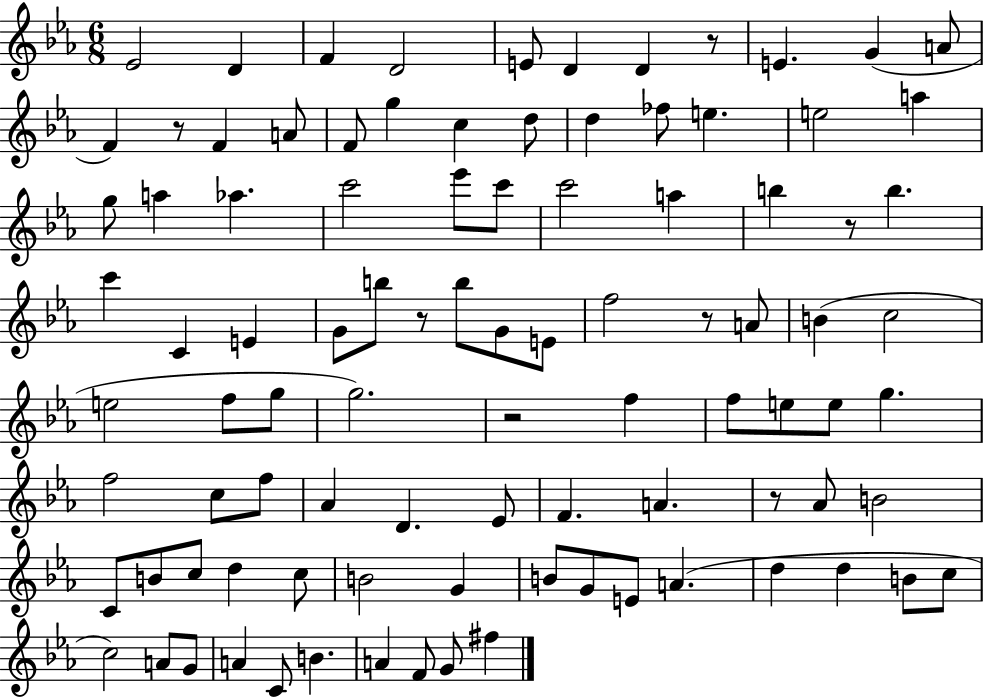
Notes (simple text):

Eb4/h D4/q F4/q D4/h E4/e D4/q D4/q R/e E4/q. G4/q A4/e F4/q R/e F4/q A4/e F4/e G5/q C5/q D5/e D5/q Fb5/e E5/q. E5/h A5/q G5/e A5/q Ab5/q. C6/h Eb6/e C6/e C6/h A5/q B5/q R/e B5/q. C6/q C4/q E4/q G4/e B5/e R/e B5/e G4/e E4/e F5/h R/e A4/e B4/q C5/h E5/h F5/e G5/e G5/h. R/h F5/q F5/e E5/e E5/e G5/q. F5/h C5/e F5/e Ab4/q D4/q. Eb4/e F4/q. A4/q. R/e Ab4/e B4/h C4/e B4/e C5/e D5/q C5/e B4/h G4/q B4/e G4/e E4/e A4/q. D5/q D5/q B4/e C5/e C5/h A4/e G4/e A4/q C4/e B4/q. A4/q F4/e G4/e F#5/q